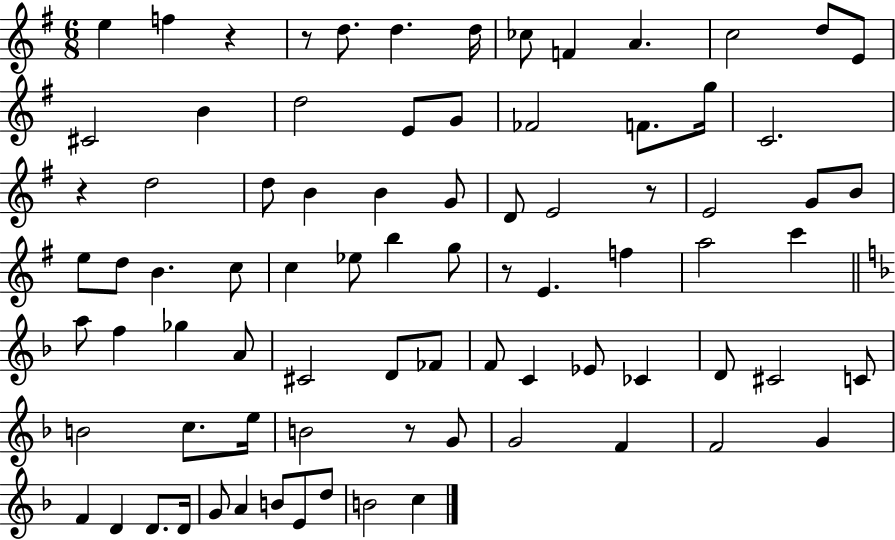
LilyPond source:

{
  \clef treble
  \numericTimeSignature
  \time 6/8
  \key g \major
  e''4 f''4 r4 | r8 d''8. d''4. d''16 | ces''8 f'4 a'4. | c''2 d''8 e'8 | \break cis'2 b'4 | d''2 e'8 g'8 | fes'2 f'8. g''16 | c'2. | \break r4 d''2 | d''8 b'4 b'4 g'8 | d'8 e'2 r8 | e'2 g'8 b'8 | \break e''8 d''8 b'4. c''8 | c''4 ees''8 b''4 g''8 | r8 e'4. f''4 | a''2 c'''4 | \break \bar "||" \break \key f \major a''8 f''4 ges''4 a'8 | cis'2 d'8 fes'8 | f'8 c'4 ees'8 ces'4 | d'8 cis'2 c'8 | \break b'2 c''8. e''16 | b'2 r8 g'8 | g'2 f'4 | f'2 g'4 | \break f'4 d'4 d'8. d'16 | g'8 a'4 b'8 e'8 d''8 | b'2 c''4 | \bar "|."
}